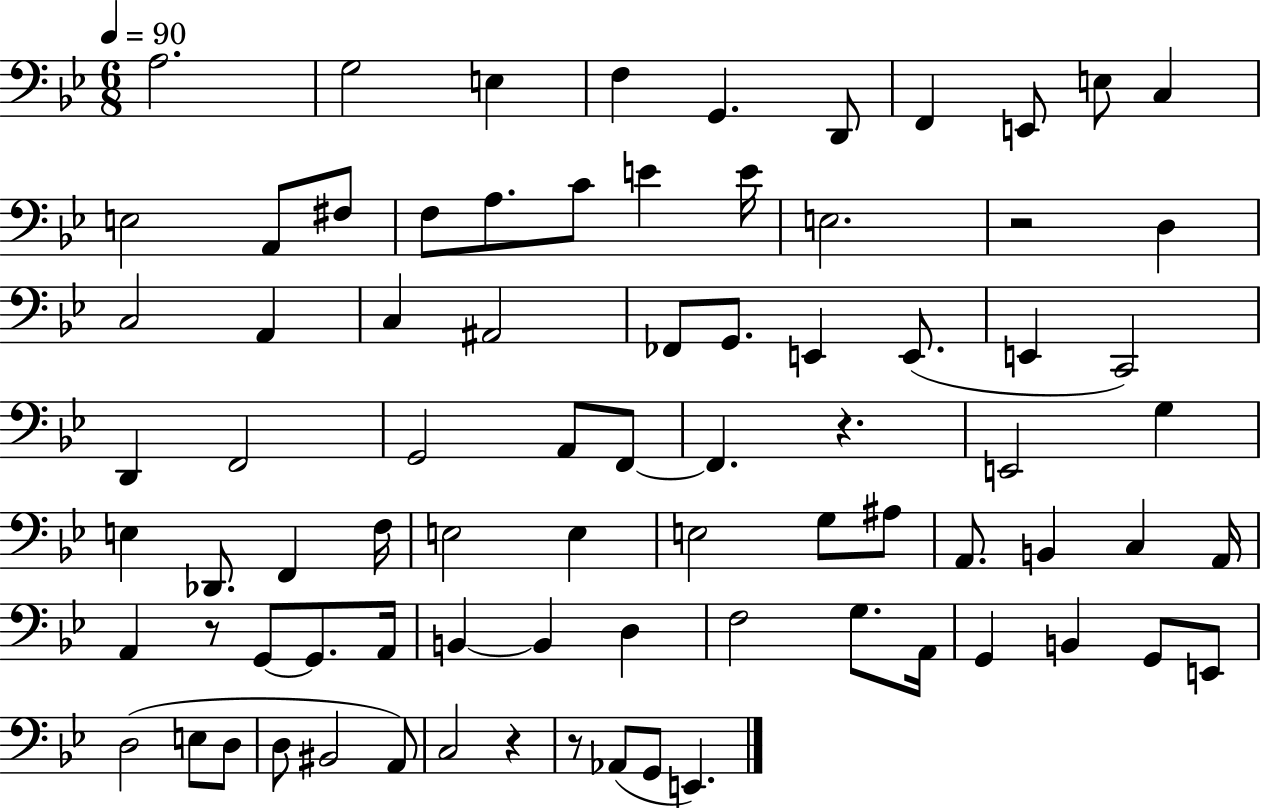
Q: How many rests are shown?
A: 5